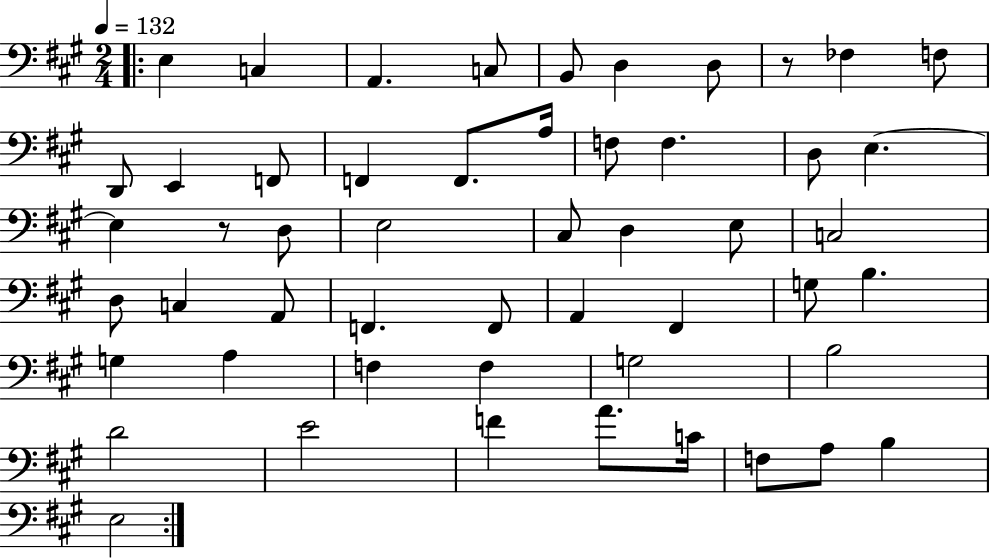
{
  \clef bass
  \numericTimeSignature
  \time 2/4
  \key a \major
  \tempo 4 = 132
  \repeat volta 2 { \bar ".|:" e4 c4 | a,4. c8 | b,8 d4 d8 | r8 fes4 f8 | \break d,8 e,4 f,8 | f,4 f,8. a16 | f8 f4. | d8 e4.~ | \break e4 r8 d8 | e2 | cis8 d4 e8 | c2 | \break d8 c4 a,8 | f,4. f,8 | a,4 fis,4 | g8 b4. | \break g4 a4 | f4 f4 | g2 | b2 | \break d'2 | e'2 | f'4 a'8. c'16 | f8 a8 b4 | \break e2 | }
}